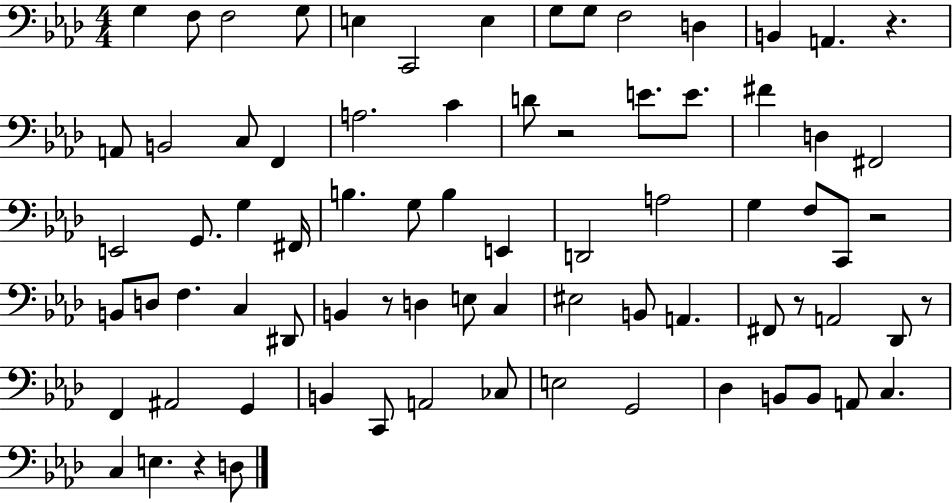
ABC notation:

X:1
T:
M:4/4
L:1/8
K:Ab clef=bass
G,2 F, F,4 G, | =E,2 C,,4 =E,2 | G, G, F,4 =D,2 | =B,,2 =A,,3 z3 |
=A,, =B,,4 C, F,,2 | =A,6 C2 | =D z4 =E3/2 =E3/2 | ^F2 =D,2 ^F,,4 |
=E,,4 G,,3/2 G,2 ^F,,/2 | =B,3 G, =B,2 =E,,2 | =D,,4 =A,4 | G,2 F, C,, z4 |
=B,, =D, F,3 C,2 ^D,, | =B,,2 z =D,2 =E, C,2 | ^E,4 =B,, =A,,3 | ^F,, z =A,,4 D,, z |
F,,2 ^A,,4 G,,2 | =B,,2 C,, =A,,4 _C, | =E,4 G,,4 | D,2 =B,, =B,, =A,, C,3 |
C,2 =E,3 z2 =D, |]